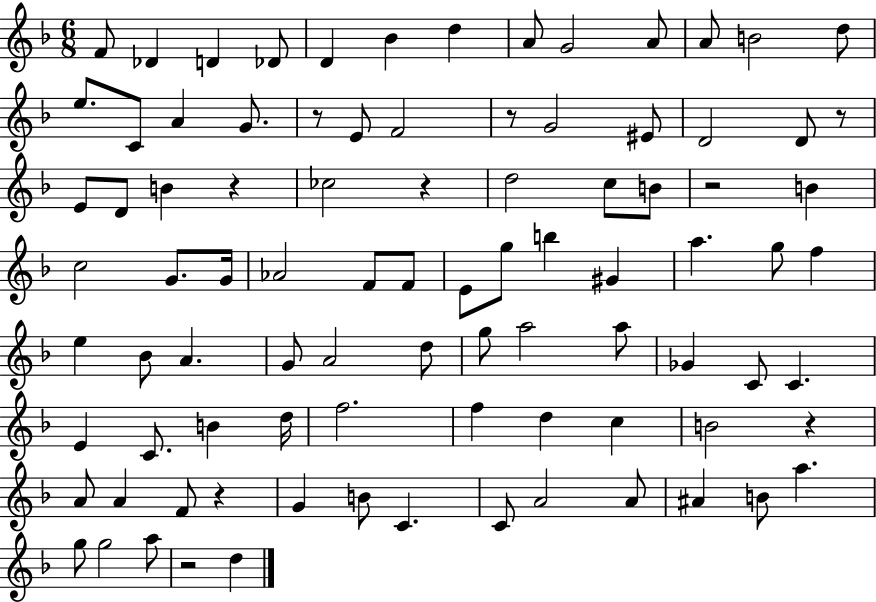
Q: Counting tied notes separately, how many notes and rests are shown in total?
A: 90